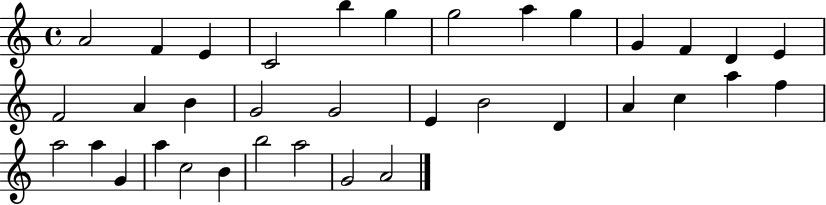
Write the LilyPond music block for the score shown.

{
  \clef treble
  \time 4/4
  \defaultTimeSignature
  \key c \major
  a'2 f'4 e'4 | c'2 b''4 g''4 | g''2 a''4 g''4 | g'4 f'4 d'4 e'4 | \break f'2 a'4 b'4 | g'2 g'2 | e'4 b'2 d'4 | a'4 c''4 a''4 f''4 | \break a''2 a''4 g'4 | a''4 c''2 b'4 | b''2 a''2 | g'2 a'2 | \break \bar "|."
}